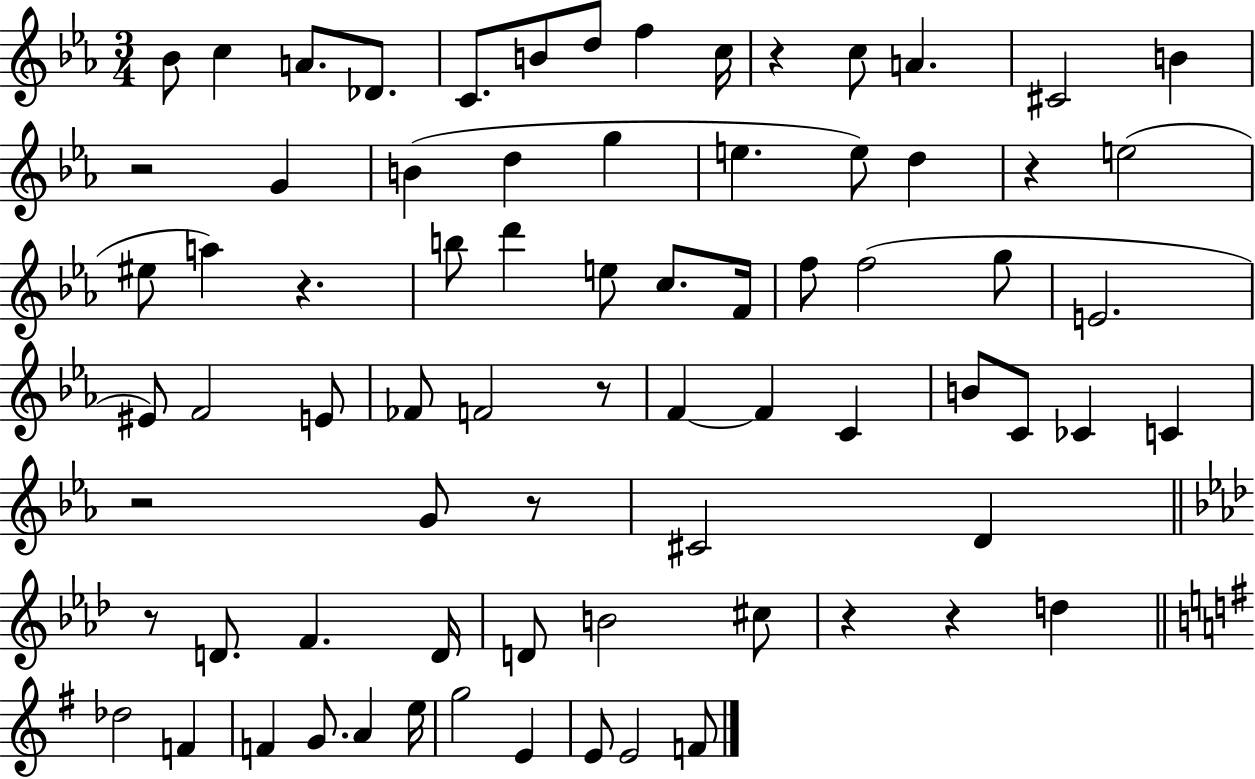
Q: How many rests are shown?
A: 10